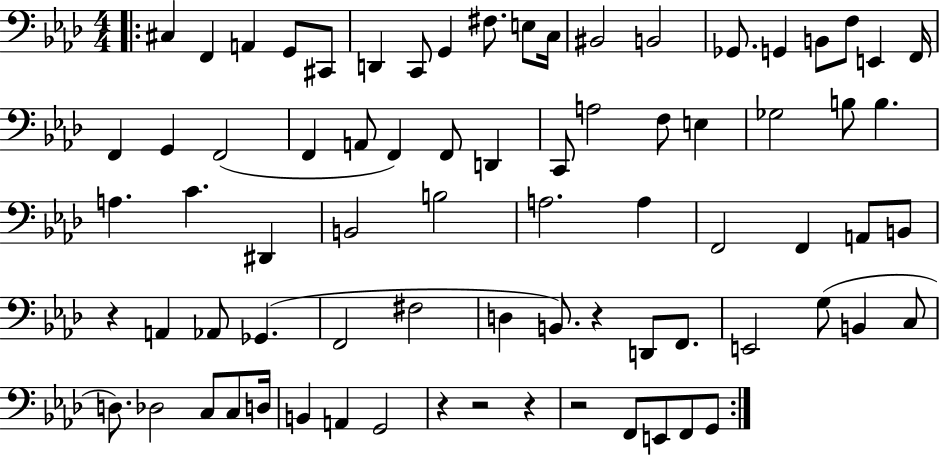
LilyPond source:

{
  \clef bass
  \numericTimeSignature
  \time 4/4
  \key aes \major
  \repeat volta 2 { \bar ".|:" cis4 f,4 a,4 g,8 cis,8 | d,4 c,8 g,4 fis8. e8 c16 | bis,2 b,2 | ges,8. g,4 b,8 f8 e,4 f,16 | \break f,4 g,4 f,2( | f,4 a,8 f,4) f,8 d,4 | c,8 a2 f8 e4 | ges2 b8 b4. | \break a4. c'4. dis,4 | b,2 b2 | a2. a4 | f,2 f,4 a,8 b,8 | \break r4 a,4 aes,8 ges,4.( | f,2 fis2 | d4 b,8.) r4 d,8 f,8. | e,2 g8( b,4 c8 | \break d8.) des2 c8 c8 d16 | b,4 a,4 g,2 | r4 r2 r4 | r2 f,8 e,8 f,8 g,8 | \break }
}